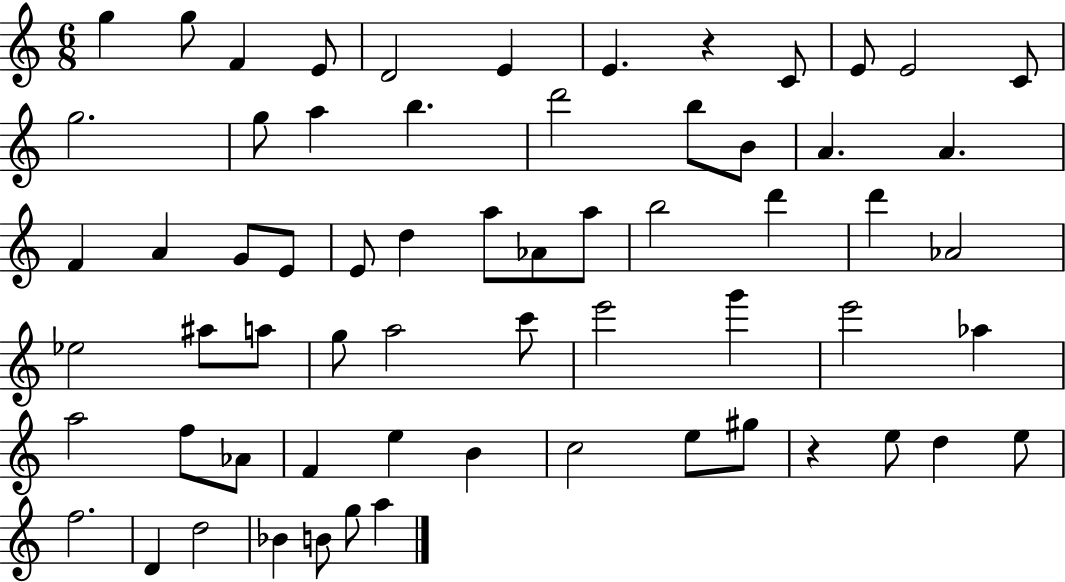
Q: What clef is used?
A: treble